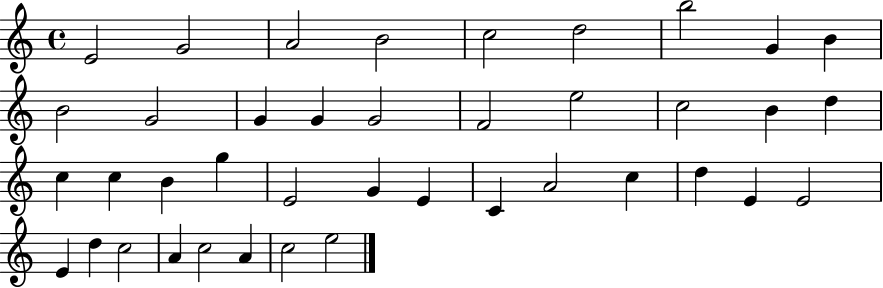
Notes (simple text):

E4/h G4/h A4/h B4/h C5/h D5/h B5/h G4/q B4/q B4/h G4/h G4/q G4/q G4/h F4/h E5/h C5/h B4/q D5/q C5/q C5/q B4/q G5/q E4/h G4/q E4/q C4/q A4/h C5/q D5/q E4/q E4/h E4/q D5/q C5/h A4/q C5/h A4/q C5/h E5/h